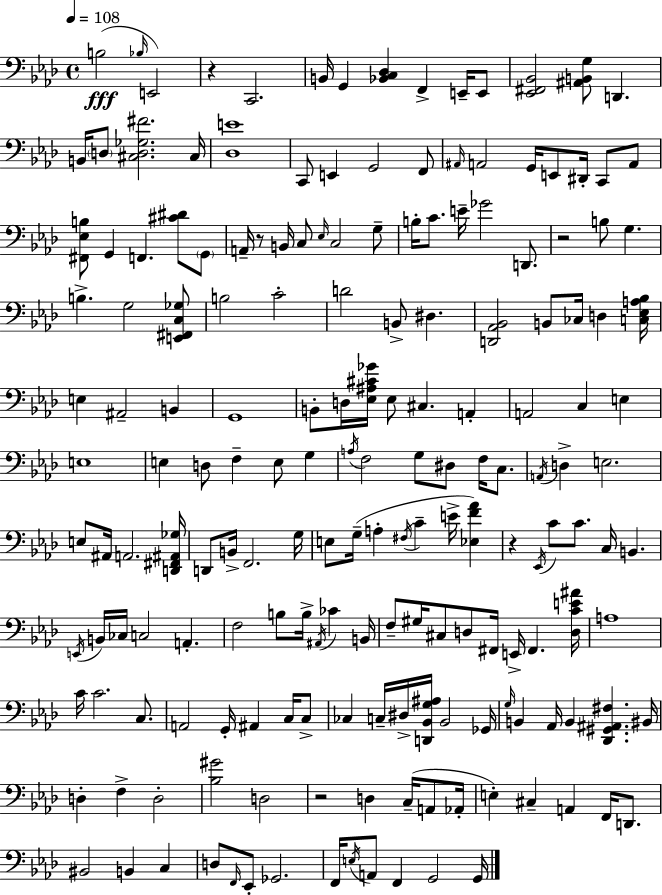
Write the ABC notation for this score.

X:1
T:
M:C
L:1/8
Q:1/4=108
K:Fm clef=bass
(!fff!=B,4 {_B,/2} =E,,4) | z2 C,,6 | =B,,/2 G,,2 [_B,,C,D,]2 !accent!F,,2 !tenuto!=E,,/2 =E,, | [E,,^F,,B,,]4 [^A,,=B,,G,] =D,,3 |
=B,,/2 =D, [^C,=D,_G,^F]6 ^C,/2 | [D,=E]8 | C,, =E,,2 G,,4 F,, | {^A,,/2} =A,,4 G,,/2 =E,, .^D,,/2 C,, =A,, |
[^F,,E,=B,] G,,2 =F,,3 [^C^D] G,, | !tenuto!=A,,/2 z =B,,/2 C, {E,/2} C,4 !tenuto!G, | .=B,/2 C3/2 !tenuto!=E/2 _G4 =D,,3/2 | z4 =B, G,3 |
!accent!=B,3 G,4 [=E,,^F,,C,_G,] | =B,4 .C4 | =D4 !accent!=B,, ^D,3 | [=D,,A,,B,,]4 =B,, _C,/2 =D,2 [=C,E,=A,_B,]/2 |
=E,2 !tenuto!^A,,4 =B,,2 | G,,8 | .=B,, =D,/2 [E,^A,^C_G]/2 E, ^C,3 .=A,,2 | =A,,4 C,2 =E,2 |
=E,8 | =E,2 =D, !tenuto!F,2 =E, G,2 | {/=A,/2} F,4 G, ^D, F,/2 C,3/2 | {/=A,,/2} !accent!=D,2 =E,6 |
=E, ^A,,/2 =A,,6 [=D,,^F,,^A,,_G,]/2 | =D,, !accent!=B,,/2 F,,6 G,/2 | =E, (!tenuto!G,/2 .=A,2 {/^F,/2} !tenuto!C2 !accent!=E/2 [_E,=F_A]2) | z2 {/E,,/2} C C3/2 C,/2 =B,,3 |
{/=E,,/2} =B,,/2 _C,/2 =C,4 .=A,,3 | F,4 =B, !accent!=B,/2 {/^A,,/2} _C2 =B,,/2 | !tenuto!F, ^G,/2 ^C, =D, ^F,,/2 !accent!=E,,/2 ^F,,3 [=D,=C=E^A]/2 | =A,8 |
C/2 C6 C,3/2 | =A,,4 .G,,/2 ^A,,2 C,/2 !accent!C, | _C,2 !tenuto!=C,/2 !accent!^D,/2 [=D,,B,,G,^A,]/2 B,,4 _G,,/2 | {G,/2} =B,,2 A,,/2 =B,,2 [D,,^G,,^A,,^F,]3 ^B,,/2 |
.=D,2 !accent!F,2 .=D,4 | [B,^G]4 =D,4 | z4 =D,2 (!tenuto!C,/2 =A,, ._A,,/2 | .=E,2) !tenuto!^C,2 =A,,2 F,,/2 =D,,3/2 |
^B,,4 =B,,2 C,2 | =D, {F,,/2} .E,, _G,,6 | F,,/2 {/=E,/2} =A,, F,,2 G,,4 G,,/2 |]